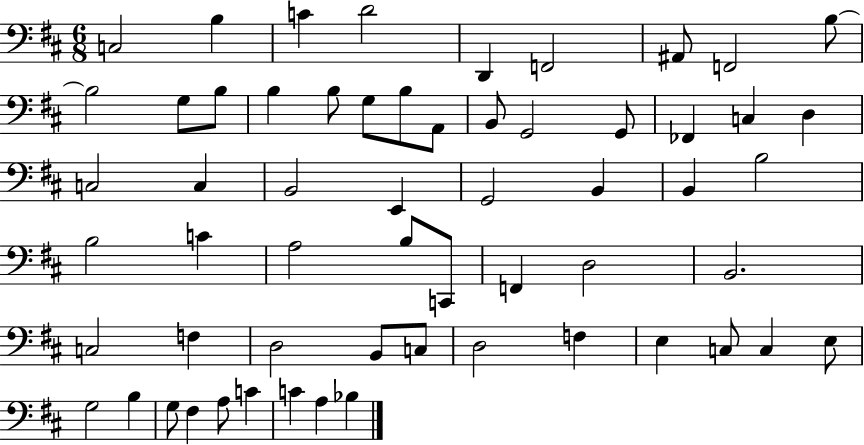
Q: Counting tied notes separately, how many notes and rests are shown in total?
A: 59